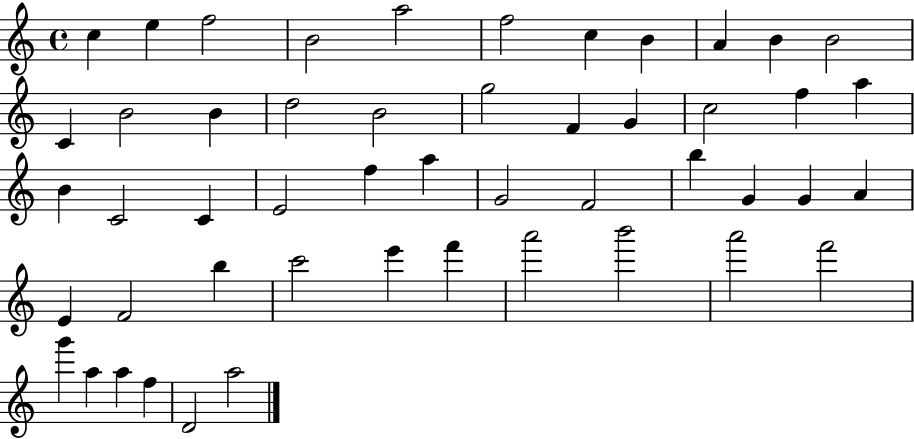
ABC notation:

X:1
T:
M:C
L:1/8
K:C
c2 e2 f4 | B4 a4 | f4 c2 B2 | A2 B2 B4 |
C2 B4 B2 | d4 B4 | g4 F2 G2 | c4 f2 a2 |
B2 C4 C2 | E4 f2 a2 | G4 F4 | b2 G2 G2 A2 |
E2 F4 b2 | c'4 e'2 f'2 | a'4 b'4 | a'4 f'4 |
g'2 a2 a2 f2 | D4 a4 |]